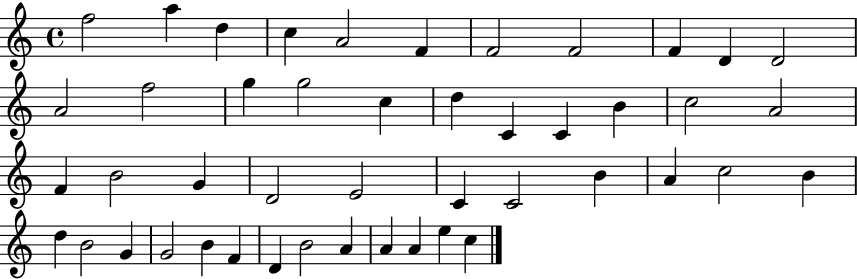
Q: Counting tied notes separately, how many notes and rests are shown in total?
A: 46